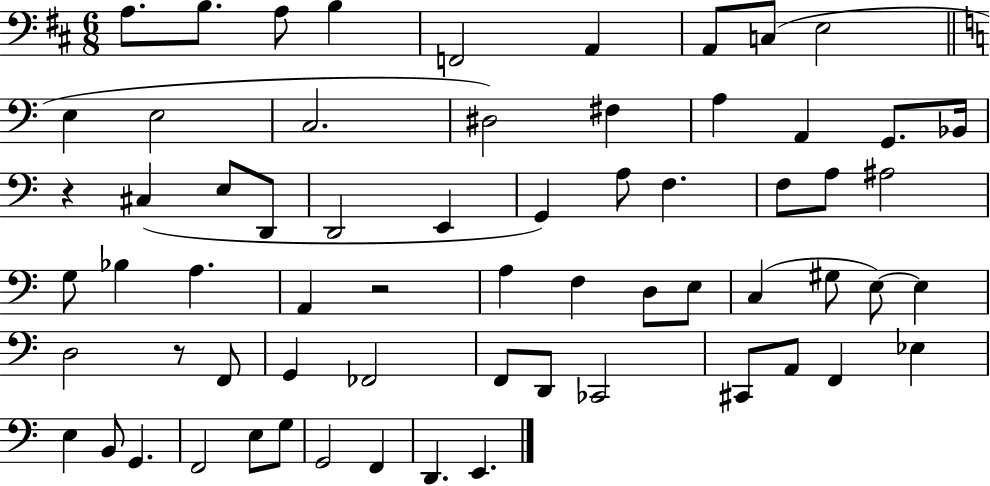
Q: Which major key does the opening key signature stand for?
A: D major